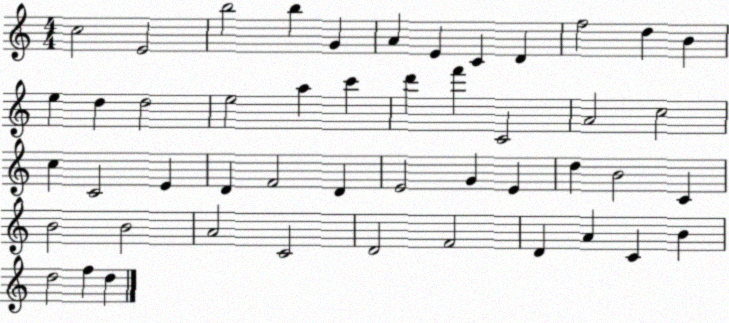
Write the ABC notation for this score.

X:1
T:
M:4/4
L:1/8
K:C
c4 E4 | b4 b2 G2 | A2 E2 C2 D2 | f4 d2 B2 |
e2 d2 d4 | e4 a2 c'2 | d'2 f'2 C4 | A4 c4 |
c2 C4 E2 | D2 F4 D2 | E4 G2 E2 | d2 B4 C2 |
B4 B4 | A4 C4 | D4 F4 | D2 A2 C2 B2 |
d4 f2 d2 |]